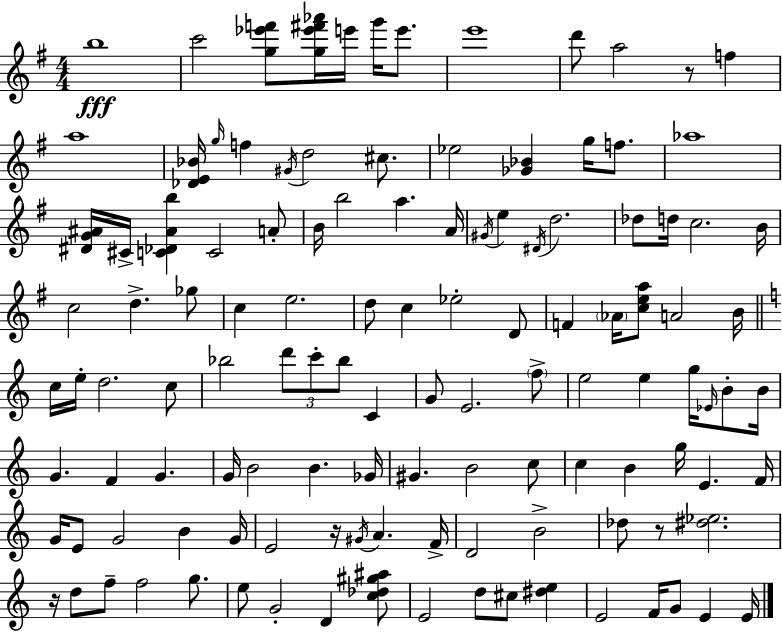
B5/w C6/h [G5,Eb6,F6]/e [G5,Eb6,F#6,Ab6]/s E6/s G6/s E6/e. E6/w D6/e A5/h R/e F5/q A5/w [Db4,E4,Bb4]/s {G5/s} F5/q {G#4/s} D5/h C#5/e. Eb5/h [Gb4,Bb4]/q G5/s F5/e. Ab5/w [D#4,G4,A#4]/s C#4/s [C4,Db4,A#4,B5]/q C4/h A4/e B4/s B5/h A5/q. A4/s {G#4/s} E5/q {D#4/s} D5/h. Db5/e D5/s C5/h. B4/s C5/h D5/q. Gb5/e C5/q E5/h. D5/e C5/q Eb5/h D4/e F4/q Ab4/s [C5,E5,A5]/e A4/h B4/s C5/s E5/s D5/h. C5/e Bb5/h 3(D6/e C6/e Bb5/e) C4/q G4/e E4/h. F5/e E5/h E5/q G5/s {Eb4/s} B4/e B4/s G4/q. F4/q G4/q. G4/s B4/h B4/q. Gb4/s G#4/q. B4/h C5/e C5/q B4/q G5/s E4/q. F4/s G4/s E4/e G4/h B4/q G4/s E4/h R/s {G#4/s} A4/q. F4/s D4/h B4/h Db5/e R/e [D#5,Eb5]/h. R/s D5/e F5/e F5/h G5/e. E5/e G4/h D4/q [C5,Db5,G#5,A#5]/e E4/h D5/e C#5/e [D#5,E5]/q E4/h F4/s G4/e E4/q E4/s